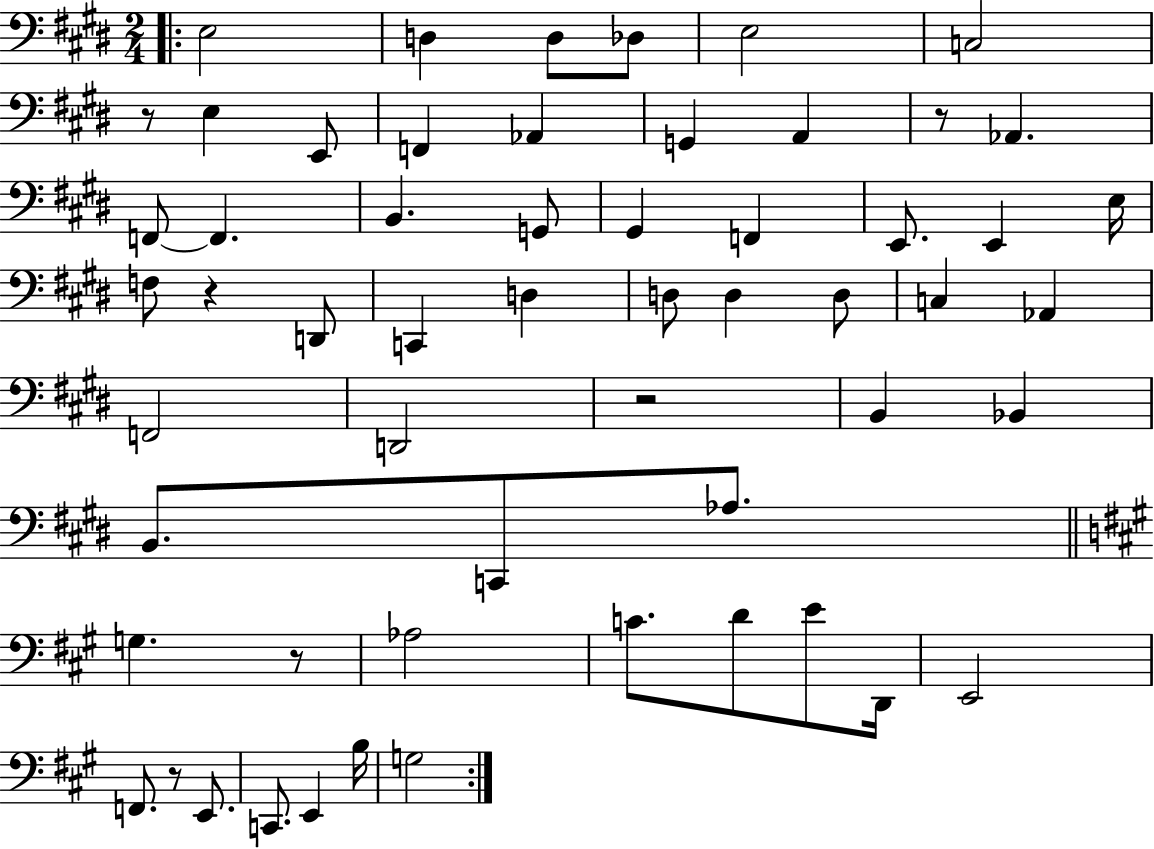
E3/h D3/q D3/e Db3/e E3/h C3/h R/e E3/q E2/e F2/q Ab2/q G2/q A2/q R/e Ab2/q. F2/e F2/q. B2/q. G2/e G#2/q F2/q E2/e. E2/q E3/s F3/e R/q D2/e C2/q D3/q D3/e D3/q D3/e C3/q Ab2/q F2/h D2/h R/h B2/q Bb2/q B2/e. C2/e Ab3/e. G3/q. R/e Ab3/h C4/e. D4/e E4/e D2/s E2/h F2/e. R/e E2/e. C2/e. E2/q B3/s G3/h